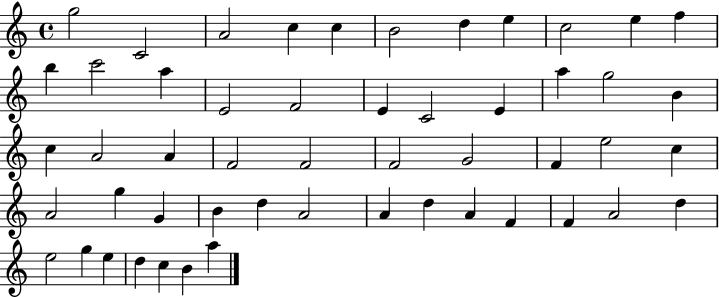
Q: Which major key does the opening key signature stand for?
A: C major